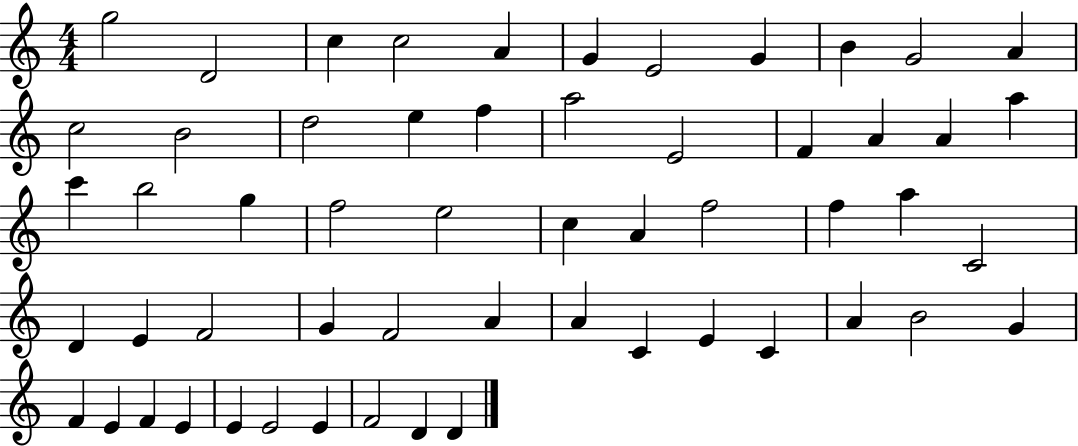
{
  \clef treble
  \numericTimeSignature
  \time 4/4
  \key c \major
  g''2 d'2 | c''4 c''2 a'4 | g'4 e'2 g'4 | b'4 g'2 a'4 | \break c''2 b'2 | d''2 e''4 f''4 | a''2 e'2 | f'4 a'4 a'4 a''4 | \break c'''4 b''2 g''4 | f''2 e''2 | c''4 a'4 f''2 | f''4 a''4 c'2 | \break d'4 e'4 f'2 | g'4 f'2 a'4 | a'4 c'4 e'4 c'4 | a'4 b'2 g'4 | \break f'4 e'4 f'4 e'4 | e'4 e'2 e'4 | f'2 d'4 d'4 | \bar "|."
}